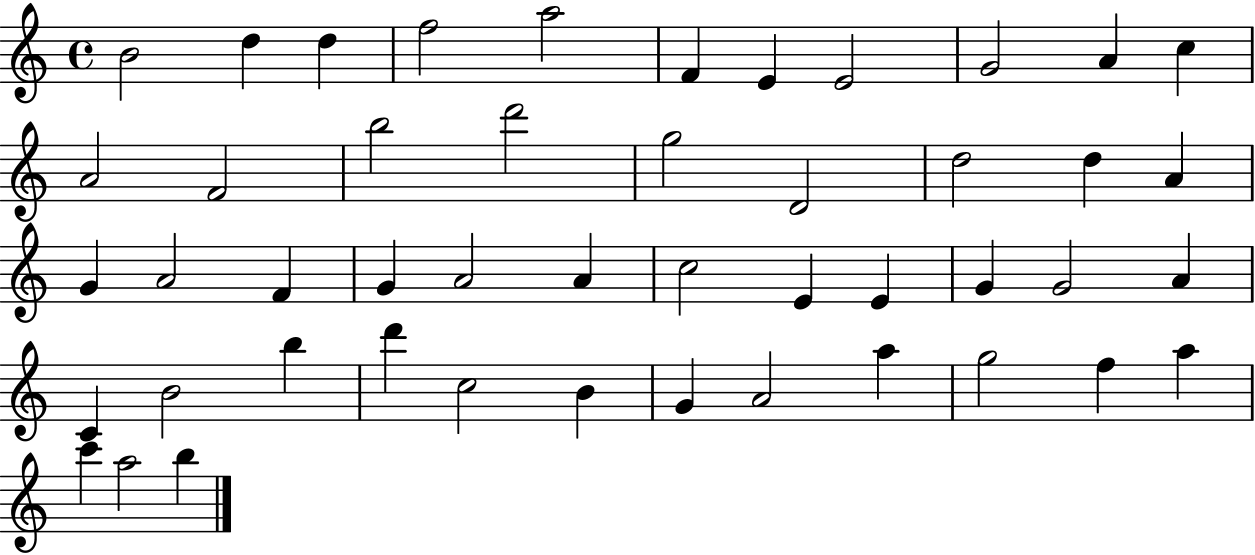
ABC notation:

X:1
T:
M:C
L:1/8
K:C
B4 d2 d2 | f4 a4 | F2 E2 E4 | G4 A2 c2 |
A4 F4 | b4 d'4 | g4 D4 | d4 d2 A2 |
G2 A4 F2 | G2 A4 A2 | c4 E2 E2 | G2 G4 A2 |
C2 B4 b2 | d'2 c4 B2 | G2 A4 a2 | g4 f2 a2 |
c'2 a4 b2 |]